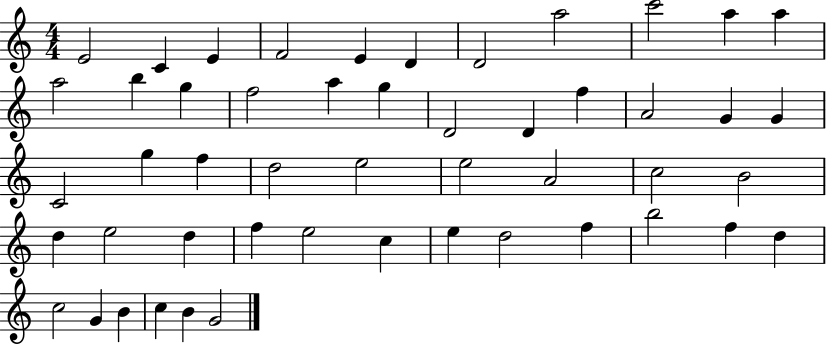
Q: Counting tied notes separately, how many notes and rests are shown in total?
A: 50